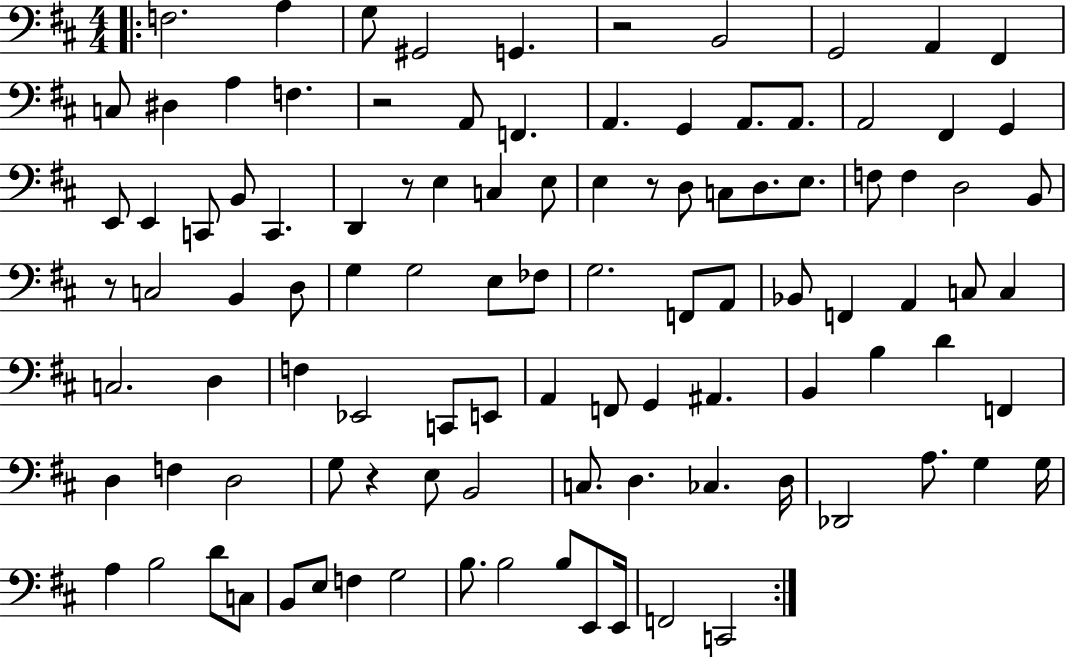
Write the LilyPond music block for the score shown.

{
  \clef bass
  \numericTimeSignature
  \time 4/4
  \key d \major
  \repeat volta 2 { \bar ".|:" f2. a4 | g8 gis,2 g,4. | r2 b,2 | g,2 a,4 fis,4 | \break c8 dis4 a4 f4. | r2 a,8 f,4. | a,4. g,4 a,8. a,8. | a,2 fis,4 g,4 | \break e,8 e,4 c,8 b,8 c,4. | d,4 r8 e4 c4 e8 | e4 r8 d8 c8 d8. e8. | f8 f4 d2 b,8 | \break r8 c2 b,4 d8 | g4 g2 e8 fes8 | g2. f,8 a,8 | bes,8 f,4 a,4 c8 c4 | \break c2. d4 | f4 ees,2 c,8 e,8 | a,4 f,8 g,4 ais,4. | b,4 b4 d'4 f,4 | \break d4 f4 d2 | g8 r4 e8 b,2 | c8. d4. ces4. d16 | des,2 a8. g4 g16 | \break a4 b2 d'8 c8 | b,8 e8 f4 g2 | b8. b2 b8 e,8 e,16 | f,2 c,2 | \break }
}